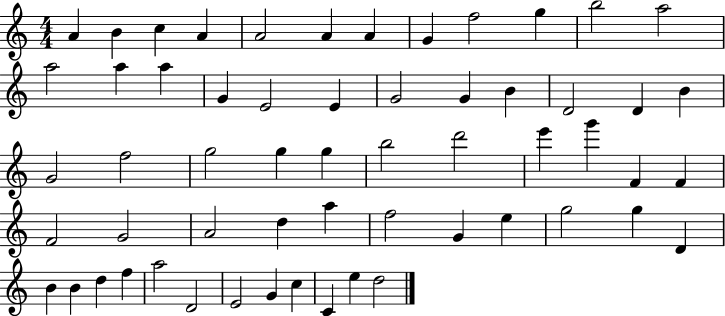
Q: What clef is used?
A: treble